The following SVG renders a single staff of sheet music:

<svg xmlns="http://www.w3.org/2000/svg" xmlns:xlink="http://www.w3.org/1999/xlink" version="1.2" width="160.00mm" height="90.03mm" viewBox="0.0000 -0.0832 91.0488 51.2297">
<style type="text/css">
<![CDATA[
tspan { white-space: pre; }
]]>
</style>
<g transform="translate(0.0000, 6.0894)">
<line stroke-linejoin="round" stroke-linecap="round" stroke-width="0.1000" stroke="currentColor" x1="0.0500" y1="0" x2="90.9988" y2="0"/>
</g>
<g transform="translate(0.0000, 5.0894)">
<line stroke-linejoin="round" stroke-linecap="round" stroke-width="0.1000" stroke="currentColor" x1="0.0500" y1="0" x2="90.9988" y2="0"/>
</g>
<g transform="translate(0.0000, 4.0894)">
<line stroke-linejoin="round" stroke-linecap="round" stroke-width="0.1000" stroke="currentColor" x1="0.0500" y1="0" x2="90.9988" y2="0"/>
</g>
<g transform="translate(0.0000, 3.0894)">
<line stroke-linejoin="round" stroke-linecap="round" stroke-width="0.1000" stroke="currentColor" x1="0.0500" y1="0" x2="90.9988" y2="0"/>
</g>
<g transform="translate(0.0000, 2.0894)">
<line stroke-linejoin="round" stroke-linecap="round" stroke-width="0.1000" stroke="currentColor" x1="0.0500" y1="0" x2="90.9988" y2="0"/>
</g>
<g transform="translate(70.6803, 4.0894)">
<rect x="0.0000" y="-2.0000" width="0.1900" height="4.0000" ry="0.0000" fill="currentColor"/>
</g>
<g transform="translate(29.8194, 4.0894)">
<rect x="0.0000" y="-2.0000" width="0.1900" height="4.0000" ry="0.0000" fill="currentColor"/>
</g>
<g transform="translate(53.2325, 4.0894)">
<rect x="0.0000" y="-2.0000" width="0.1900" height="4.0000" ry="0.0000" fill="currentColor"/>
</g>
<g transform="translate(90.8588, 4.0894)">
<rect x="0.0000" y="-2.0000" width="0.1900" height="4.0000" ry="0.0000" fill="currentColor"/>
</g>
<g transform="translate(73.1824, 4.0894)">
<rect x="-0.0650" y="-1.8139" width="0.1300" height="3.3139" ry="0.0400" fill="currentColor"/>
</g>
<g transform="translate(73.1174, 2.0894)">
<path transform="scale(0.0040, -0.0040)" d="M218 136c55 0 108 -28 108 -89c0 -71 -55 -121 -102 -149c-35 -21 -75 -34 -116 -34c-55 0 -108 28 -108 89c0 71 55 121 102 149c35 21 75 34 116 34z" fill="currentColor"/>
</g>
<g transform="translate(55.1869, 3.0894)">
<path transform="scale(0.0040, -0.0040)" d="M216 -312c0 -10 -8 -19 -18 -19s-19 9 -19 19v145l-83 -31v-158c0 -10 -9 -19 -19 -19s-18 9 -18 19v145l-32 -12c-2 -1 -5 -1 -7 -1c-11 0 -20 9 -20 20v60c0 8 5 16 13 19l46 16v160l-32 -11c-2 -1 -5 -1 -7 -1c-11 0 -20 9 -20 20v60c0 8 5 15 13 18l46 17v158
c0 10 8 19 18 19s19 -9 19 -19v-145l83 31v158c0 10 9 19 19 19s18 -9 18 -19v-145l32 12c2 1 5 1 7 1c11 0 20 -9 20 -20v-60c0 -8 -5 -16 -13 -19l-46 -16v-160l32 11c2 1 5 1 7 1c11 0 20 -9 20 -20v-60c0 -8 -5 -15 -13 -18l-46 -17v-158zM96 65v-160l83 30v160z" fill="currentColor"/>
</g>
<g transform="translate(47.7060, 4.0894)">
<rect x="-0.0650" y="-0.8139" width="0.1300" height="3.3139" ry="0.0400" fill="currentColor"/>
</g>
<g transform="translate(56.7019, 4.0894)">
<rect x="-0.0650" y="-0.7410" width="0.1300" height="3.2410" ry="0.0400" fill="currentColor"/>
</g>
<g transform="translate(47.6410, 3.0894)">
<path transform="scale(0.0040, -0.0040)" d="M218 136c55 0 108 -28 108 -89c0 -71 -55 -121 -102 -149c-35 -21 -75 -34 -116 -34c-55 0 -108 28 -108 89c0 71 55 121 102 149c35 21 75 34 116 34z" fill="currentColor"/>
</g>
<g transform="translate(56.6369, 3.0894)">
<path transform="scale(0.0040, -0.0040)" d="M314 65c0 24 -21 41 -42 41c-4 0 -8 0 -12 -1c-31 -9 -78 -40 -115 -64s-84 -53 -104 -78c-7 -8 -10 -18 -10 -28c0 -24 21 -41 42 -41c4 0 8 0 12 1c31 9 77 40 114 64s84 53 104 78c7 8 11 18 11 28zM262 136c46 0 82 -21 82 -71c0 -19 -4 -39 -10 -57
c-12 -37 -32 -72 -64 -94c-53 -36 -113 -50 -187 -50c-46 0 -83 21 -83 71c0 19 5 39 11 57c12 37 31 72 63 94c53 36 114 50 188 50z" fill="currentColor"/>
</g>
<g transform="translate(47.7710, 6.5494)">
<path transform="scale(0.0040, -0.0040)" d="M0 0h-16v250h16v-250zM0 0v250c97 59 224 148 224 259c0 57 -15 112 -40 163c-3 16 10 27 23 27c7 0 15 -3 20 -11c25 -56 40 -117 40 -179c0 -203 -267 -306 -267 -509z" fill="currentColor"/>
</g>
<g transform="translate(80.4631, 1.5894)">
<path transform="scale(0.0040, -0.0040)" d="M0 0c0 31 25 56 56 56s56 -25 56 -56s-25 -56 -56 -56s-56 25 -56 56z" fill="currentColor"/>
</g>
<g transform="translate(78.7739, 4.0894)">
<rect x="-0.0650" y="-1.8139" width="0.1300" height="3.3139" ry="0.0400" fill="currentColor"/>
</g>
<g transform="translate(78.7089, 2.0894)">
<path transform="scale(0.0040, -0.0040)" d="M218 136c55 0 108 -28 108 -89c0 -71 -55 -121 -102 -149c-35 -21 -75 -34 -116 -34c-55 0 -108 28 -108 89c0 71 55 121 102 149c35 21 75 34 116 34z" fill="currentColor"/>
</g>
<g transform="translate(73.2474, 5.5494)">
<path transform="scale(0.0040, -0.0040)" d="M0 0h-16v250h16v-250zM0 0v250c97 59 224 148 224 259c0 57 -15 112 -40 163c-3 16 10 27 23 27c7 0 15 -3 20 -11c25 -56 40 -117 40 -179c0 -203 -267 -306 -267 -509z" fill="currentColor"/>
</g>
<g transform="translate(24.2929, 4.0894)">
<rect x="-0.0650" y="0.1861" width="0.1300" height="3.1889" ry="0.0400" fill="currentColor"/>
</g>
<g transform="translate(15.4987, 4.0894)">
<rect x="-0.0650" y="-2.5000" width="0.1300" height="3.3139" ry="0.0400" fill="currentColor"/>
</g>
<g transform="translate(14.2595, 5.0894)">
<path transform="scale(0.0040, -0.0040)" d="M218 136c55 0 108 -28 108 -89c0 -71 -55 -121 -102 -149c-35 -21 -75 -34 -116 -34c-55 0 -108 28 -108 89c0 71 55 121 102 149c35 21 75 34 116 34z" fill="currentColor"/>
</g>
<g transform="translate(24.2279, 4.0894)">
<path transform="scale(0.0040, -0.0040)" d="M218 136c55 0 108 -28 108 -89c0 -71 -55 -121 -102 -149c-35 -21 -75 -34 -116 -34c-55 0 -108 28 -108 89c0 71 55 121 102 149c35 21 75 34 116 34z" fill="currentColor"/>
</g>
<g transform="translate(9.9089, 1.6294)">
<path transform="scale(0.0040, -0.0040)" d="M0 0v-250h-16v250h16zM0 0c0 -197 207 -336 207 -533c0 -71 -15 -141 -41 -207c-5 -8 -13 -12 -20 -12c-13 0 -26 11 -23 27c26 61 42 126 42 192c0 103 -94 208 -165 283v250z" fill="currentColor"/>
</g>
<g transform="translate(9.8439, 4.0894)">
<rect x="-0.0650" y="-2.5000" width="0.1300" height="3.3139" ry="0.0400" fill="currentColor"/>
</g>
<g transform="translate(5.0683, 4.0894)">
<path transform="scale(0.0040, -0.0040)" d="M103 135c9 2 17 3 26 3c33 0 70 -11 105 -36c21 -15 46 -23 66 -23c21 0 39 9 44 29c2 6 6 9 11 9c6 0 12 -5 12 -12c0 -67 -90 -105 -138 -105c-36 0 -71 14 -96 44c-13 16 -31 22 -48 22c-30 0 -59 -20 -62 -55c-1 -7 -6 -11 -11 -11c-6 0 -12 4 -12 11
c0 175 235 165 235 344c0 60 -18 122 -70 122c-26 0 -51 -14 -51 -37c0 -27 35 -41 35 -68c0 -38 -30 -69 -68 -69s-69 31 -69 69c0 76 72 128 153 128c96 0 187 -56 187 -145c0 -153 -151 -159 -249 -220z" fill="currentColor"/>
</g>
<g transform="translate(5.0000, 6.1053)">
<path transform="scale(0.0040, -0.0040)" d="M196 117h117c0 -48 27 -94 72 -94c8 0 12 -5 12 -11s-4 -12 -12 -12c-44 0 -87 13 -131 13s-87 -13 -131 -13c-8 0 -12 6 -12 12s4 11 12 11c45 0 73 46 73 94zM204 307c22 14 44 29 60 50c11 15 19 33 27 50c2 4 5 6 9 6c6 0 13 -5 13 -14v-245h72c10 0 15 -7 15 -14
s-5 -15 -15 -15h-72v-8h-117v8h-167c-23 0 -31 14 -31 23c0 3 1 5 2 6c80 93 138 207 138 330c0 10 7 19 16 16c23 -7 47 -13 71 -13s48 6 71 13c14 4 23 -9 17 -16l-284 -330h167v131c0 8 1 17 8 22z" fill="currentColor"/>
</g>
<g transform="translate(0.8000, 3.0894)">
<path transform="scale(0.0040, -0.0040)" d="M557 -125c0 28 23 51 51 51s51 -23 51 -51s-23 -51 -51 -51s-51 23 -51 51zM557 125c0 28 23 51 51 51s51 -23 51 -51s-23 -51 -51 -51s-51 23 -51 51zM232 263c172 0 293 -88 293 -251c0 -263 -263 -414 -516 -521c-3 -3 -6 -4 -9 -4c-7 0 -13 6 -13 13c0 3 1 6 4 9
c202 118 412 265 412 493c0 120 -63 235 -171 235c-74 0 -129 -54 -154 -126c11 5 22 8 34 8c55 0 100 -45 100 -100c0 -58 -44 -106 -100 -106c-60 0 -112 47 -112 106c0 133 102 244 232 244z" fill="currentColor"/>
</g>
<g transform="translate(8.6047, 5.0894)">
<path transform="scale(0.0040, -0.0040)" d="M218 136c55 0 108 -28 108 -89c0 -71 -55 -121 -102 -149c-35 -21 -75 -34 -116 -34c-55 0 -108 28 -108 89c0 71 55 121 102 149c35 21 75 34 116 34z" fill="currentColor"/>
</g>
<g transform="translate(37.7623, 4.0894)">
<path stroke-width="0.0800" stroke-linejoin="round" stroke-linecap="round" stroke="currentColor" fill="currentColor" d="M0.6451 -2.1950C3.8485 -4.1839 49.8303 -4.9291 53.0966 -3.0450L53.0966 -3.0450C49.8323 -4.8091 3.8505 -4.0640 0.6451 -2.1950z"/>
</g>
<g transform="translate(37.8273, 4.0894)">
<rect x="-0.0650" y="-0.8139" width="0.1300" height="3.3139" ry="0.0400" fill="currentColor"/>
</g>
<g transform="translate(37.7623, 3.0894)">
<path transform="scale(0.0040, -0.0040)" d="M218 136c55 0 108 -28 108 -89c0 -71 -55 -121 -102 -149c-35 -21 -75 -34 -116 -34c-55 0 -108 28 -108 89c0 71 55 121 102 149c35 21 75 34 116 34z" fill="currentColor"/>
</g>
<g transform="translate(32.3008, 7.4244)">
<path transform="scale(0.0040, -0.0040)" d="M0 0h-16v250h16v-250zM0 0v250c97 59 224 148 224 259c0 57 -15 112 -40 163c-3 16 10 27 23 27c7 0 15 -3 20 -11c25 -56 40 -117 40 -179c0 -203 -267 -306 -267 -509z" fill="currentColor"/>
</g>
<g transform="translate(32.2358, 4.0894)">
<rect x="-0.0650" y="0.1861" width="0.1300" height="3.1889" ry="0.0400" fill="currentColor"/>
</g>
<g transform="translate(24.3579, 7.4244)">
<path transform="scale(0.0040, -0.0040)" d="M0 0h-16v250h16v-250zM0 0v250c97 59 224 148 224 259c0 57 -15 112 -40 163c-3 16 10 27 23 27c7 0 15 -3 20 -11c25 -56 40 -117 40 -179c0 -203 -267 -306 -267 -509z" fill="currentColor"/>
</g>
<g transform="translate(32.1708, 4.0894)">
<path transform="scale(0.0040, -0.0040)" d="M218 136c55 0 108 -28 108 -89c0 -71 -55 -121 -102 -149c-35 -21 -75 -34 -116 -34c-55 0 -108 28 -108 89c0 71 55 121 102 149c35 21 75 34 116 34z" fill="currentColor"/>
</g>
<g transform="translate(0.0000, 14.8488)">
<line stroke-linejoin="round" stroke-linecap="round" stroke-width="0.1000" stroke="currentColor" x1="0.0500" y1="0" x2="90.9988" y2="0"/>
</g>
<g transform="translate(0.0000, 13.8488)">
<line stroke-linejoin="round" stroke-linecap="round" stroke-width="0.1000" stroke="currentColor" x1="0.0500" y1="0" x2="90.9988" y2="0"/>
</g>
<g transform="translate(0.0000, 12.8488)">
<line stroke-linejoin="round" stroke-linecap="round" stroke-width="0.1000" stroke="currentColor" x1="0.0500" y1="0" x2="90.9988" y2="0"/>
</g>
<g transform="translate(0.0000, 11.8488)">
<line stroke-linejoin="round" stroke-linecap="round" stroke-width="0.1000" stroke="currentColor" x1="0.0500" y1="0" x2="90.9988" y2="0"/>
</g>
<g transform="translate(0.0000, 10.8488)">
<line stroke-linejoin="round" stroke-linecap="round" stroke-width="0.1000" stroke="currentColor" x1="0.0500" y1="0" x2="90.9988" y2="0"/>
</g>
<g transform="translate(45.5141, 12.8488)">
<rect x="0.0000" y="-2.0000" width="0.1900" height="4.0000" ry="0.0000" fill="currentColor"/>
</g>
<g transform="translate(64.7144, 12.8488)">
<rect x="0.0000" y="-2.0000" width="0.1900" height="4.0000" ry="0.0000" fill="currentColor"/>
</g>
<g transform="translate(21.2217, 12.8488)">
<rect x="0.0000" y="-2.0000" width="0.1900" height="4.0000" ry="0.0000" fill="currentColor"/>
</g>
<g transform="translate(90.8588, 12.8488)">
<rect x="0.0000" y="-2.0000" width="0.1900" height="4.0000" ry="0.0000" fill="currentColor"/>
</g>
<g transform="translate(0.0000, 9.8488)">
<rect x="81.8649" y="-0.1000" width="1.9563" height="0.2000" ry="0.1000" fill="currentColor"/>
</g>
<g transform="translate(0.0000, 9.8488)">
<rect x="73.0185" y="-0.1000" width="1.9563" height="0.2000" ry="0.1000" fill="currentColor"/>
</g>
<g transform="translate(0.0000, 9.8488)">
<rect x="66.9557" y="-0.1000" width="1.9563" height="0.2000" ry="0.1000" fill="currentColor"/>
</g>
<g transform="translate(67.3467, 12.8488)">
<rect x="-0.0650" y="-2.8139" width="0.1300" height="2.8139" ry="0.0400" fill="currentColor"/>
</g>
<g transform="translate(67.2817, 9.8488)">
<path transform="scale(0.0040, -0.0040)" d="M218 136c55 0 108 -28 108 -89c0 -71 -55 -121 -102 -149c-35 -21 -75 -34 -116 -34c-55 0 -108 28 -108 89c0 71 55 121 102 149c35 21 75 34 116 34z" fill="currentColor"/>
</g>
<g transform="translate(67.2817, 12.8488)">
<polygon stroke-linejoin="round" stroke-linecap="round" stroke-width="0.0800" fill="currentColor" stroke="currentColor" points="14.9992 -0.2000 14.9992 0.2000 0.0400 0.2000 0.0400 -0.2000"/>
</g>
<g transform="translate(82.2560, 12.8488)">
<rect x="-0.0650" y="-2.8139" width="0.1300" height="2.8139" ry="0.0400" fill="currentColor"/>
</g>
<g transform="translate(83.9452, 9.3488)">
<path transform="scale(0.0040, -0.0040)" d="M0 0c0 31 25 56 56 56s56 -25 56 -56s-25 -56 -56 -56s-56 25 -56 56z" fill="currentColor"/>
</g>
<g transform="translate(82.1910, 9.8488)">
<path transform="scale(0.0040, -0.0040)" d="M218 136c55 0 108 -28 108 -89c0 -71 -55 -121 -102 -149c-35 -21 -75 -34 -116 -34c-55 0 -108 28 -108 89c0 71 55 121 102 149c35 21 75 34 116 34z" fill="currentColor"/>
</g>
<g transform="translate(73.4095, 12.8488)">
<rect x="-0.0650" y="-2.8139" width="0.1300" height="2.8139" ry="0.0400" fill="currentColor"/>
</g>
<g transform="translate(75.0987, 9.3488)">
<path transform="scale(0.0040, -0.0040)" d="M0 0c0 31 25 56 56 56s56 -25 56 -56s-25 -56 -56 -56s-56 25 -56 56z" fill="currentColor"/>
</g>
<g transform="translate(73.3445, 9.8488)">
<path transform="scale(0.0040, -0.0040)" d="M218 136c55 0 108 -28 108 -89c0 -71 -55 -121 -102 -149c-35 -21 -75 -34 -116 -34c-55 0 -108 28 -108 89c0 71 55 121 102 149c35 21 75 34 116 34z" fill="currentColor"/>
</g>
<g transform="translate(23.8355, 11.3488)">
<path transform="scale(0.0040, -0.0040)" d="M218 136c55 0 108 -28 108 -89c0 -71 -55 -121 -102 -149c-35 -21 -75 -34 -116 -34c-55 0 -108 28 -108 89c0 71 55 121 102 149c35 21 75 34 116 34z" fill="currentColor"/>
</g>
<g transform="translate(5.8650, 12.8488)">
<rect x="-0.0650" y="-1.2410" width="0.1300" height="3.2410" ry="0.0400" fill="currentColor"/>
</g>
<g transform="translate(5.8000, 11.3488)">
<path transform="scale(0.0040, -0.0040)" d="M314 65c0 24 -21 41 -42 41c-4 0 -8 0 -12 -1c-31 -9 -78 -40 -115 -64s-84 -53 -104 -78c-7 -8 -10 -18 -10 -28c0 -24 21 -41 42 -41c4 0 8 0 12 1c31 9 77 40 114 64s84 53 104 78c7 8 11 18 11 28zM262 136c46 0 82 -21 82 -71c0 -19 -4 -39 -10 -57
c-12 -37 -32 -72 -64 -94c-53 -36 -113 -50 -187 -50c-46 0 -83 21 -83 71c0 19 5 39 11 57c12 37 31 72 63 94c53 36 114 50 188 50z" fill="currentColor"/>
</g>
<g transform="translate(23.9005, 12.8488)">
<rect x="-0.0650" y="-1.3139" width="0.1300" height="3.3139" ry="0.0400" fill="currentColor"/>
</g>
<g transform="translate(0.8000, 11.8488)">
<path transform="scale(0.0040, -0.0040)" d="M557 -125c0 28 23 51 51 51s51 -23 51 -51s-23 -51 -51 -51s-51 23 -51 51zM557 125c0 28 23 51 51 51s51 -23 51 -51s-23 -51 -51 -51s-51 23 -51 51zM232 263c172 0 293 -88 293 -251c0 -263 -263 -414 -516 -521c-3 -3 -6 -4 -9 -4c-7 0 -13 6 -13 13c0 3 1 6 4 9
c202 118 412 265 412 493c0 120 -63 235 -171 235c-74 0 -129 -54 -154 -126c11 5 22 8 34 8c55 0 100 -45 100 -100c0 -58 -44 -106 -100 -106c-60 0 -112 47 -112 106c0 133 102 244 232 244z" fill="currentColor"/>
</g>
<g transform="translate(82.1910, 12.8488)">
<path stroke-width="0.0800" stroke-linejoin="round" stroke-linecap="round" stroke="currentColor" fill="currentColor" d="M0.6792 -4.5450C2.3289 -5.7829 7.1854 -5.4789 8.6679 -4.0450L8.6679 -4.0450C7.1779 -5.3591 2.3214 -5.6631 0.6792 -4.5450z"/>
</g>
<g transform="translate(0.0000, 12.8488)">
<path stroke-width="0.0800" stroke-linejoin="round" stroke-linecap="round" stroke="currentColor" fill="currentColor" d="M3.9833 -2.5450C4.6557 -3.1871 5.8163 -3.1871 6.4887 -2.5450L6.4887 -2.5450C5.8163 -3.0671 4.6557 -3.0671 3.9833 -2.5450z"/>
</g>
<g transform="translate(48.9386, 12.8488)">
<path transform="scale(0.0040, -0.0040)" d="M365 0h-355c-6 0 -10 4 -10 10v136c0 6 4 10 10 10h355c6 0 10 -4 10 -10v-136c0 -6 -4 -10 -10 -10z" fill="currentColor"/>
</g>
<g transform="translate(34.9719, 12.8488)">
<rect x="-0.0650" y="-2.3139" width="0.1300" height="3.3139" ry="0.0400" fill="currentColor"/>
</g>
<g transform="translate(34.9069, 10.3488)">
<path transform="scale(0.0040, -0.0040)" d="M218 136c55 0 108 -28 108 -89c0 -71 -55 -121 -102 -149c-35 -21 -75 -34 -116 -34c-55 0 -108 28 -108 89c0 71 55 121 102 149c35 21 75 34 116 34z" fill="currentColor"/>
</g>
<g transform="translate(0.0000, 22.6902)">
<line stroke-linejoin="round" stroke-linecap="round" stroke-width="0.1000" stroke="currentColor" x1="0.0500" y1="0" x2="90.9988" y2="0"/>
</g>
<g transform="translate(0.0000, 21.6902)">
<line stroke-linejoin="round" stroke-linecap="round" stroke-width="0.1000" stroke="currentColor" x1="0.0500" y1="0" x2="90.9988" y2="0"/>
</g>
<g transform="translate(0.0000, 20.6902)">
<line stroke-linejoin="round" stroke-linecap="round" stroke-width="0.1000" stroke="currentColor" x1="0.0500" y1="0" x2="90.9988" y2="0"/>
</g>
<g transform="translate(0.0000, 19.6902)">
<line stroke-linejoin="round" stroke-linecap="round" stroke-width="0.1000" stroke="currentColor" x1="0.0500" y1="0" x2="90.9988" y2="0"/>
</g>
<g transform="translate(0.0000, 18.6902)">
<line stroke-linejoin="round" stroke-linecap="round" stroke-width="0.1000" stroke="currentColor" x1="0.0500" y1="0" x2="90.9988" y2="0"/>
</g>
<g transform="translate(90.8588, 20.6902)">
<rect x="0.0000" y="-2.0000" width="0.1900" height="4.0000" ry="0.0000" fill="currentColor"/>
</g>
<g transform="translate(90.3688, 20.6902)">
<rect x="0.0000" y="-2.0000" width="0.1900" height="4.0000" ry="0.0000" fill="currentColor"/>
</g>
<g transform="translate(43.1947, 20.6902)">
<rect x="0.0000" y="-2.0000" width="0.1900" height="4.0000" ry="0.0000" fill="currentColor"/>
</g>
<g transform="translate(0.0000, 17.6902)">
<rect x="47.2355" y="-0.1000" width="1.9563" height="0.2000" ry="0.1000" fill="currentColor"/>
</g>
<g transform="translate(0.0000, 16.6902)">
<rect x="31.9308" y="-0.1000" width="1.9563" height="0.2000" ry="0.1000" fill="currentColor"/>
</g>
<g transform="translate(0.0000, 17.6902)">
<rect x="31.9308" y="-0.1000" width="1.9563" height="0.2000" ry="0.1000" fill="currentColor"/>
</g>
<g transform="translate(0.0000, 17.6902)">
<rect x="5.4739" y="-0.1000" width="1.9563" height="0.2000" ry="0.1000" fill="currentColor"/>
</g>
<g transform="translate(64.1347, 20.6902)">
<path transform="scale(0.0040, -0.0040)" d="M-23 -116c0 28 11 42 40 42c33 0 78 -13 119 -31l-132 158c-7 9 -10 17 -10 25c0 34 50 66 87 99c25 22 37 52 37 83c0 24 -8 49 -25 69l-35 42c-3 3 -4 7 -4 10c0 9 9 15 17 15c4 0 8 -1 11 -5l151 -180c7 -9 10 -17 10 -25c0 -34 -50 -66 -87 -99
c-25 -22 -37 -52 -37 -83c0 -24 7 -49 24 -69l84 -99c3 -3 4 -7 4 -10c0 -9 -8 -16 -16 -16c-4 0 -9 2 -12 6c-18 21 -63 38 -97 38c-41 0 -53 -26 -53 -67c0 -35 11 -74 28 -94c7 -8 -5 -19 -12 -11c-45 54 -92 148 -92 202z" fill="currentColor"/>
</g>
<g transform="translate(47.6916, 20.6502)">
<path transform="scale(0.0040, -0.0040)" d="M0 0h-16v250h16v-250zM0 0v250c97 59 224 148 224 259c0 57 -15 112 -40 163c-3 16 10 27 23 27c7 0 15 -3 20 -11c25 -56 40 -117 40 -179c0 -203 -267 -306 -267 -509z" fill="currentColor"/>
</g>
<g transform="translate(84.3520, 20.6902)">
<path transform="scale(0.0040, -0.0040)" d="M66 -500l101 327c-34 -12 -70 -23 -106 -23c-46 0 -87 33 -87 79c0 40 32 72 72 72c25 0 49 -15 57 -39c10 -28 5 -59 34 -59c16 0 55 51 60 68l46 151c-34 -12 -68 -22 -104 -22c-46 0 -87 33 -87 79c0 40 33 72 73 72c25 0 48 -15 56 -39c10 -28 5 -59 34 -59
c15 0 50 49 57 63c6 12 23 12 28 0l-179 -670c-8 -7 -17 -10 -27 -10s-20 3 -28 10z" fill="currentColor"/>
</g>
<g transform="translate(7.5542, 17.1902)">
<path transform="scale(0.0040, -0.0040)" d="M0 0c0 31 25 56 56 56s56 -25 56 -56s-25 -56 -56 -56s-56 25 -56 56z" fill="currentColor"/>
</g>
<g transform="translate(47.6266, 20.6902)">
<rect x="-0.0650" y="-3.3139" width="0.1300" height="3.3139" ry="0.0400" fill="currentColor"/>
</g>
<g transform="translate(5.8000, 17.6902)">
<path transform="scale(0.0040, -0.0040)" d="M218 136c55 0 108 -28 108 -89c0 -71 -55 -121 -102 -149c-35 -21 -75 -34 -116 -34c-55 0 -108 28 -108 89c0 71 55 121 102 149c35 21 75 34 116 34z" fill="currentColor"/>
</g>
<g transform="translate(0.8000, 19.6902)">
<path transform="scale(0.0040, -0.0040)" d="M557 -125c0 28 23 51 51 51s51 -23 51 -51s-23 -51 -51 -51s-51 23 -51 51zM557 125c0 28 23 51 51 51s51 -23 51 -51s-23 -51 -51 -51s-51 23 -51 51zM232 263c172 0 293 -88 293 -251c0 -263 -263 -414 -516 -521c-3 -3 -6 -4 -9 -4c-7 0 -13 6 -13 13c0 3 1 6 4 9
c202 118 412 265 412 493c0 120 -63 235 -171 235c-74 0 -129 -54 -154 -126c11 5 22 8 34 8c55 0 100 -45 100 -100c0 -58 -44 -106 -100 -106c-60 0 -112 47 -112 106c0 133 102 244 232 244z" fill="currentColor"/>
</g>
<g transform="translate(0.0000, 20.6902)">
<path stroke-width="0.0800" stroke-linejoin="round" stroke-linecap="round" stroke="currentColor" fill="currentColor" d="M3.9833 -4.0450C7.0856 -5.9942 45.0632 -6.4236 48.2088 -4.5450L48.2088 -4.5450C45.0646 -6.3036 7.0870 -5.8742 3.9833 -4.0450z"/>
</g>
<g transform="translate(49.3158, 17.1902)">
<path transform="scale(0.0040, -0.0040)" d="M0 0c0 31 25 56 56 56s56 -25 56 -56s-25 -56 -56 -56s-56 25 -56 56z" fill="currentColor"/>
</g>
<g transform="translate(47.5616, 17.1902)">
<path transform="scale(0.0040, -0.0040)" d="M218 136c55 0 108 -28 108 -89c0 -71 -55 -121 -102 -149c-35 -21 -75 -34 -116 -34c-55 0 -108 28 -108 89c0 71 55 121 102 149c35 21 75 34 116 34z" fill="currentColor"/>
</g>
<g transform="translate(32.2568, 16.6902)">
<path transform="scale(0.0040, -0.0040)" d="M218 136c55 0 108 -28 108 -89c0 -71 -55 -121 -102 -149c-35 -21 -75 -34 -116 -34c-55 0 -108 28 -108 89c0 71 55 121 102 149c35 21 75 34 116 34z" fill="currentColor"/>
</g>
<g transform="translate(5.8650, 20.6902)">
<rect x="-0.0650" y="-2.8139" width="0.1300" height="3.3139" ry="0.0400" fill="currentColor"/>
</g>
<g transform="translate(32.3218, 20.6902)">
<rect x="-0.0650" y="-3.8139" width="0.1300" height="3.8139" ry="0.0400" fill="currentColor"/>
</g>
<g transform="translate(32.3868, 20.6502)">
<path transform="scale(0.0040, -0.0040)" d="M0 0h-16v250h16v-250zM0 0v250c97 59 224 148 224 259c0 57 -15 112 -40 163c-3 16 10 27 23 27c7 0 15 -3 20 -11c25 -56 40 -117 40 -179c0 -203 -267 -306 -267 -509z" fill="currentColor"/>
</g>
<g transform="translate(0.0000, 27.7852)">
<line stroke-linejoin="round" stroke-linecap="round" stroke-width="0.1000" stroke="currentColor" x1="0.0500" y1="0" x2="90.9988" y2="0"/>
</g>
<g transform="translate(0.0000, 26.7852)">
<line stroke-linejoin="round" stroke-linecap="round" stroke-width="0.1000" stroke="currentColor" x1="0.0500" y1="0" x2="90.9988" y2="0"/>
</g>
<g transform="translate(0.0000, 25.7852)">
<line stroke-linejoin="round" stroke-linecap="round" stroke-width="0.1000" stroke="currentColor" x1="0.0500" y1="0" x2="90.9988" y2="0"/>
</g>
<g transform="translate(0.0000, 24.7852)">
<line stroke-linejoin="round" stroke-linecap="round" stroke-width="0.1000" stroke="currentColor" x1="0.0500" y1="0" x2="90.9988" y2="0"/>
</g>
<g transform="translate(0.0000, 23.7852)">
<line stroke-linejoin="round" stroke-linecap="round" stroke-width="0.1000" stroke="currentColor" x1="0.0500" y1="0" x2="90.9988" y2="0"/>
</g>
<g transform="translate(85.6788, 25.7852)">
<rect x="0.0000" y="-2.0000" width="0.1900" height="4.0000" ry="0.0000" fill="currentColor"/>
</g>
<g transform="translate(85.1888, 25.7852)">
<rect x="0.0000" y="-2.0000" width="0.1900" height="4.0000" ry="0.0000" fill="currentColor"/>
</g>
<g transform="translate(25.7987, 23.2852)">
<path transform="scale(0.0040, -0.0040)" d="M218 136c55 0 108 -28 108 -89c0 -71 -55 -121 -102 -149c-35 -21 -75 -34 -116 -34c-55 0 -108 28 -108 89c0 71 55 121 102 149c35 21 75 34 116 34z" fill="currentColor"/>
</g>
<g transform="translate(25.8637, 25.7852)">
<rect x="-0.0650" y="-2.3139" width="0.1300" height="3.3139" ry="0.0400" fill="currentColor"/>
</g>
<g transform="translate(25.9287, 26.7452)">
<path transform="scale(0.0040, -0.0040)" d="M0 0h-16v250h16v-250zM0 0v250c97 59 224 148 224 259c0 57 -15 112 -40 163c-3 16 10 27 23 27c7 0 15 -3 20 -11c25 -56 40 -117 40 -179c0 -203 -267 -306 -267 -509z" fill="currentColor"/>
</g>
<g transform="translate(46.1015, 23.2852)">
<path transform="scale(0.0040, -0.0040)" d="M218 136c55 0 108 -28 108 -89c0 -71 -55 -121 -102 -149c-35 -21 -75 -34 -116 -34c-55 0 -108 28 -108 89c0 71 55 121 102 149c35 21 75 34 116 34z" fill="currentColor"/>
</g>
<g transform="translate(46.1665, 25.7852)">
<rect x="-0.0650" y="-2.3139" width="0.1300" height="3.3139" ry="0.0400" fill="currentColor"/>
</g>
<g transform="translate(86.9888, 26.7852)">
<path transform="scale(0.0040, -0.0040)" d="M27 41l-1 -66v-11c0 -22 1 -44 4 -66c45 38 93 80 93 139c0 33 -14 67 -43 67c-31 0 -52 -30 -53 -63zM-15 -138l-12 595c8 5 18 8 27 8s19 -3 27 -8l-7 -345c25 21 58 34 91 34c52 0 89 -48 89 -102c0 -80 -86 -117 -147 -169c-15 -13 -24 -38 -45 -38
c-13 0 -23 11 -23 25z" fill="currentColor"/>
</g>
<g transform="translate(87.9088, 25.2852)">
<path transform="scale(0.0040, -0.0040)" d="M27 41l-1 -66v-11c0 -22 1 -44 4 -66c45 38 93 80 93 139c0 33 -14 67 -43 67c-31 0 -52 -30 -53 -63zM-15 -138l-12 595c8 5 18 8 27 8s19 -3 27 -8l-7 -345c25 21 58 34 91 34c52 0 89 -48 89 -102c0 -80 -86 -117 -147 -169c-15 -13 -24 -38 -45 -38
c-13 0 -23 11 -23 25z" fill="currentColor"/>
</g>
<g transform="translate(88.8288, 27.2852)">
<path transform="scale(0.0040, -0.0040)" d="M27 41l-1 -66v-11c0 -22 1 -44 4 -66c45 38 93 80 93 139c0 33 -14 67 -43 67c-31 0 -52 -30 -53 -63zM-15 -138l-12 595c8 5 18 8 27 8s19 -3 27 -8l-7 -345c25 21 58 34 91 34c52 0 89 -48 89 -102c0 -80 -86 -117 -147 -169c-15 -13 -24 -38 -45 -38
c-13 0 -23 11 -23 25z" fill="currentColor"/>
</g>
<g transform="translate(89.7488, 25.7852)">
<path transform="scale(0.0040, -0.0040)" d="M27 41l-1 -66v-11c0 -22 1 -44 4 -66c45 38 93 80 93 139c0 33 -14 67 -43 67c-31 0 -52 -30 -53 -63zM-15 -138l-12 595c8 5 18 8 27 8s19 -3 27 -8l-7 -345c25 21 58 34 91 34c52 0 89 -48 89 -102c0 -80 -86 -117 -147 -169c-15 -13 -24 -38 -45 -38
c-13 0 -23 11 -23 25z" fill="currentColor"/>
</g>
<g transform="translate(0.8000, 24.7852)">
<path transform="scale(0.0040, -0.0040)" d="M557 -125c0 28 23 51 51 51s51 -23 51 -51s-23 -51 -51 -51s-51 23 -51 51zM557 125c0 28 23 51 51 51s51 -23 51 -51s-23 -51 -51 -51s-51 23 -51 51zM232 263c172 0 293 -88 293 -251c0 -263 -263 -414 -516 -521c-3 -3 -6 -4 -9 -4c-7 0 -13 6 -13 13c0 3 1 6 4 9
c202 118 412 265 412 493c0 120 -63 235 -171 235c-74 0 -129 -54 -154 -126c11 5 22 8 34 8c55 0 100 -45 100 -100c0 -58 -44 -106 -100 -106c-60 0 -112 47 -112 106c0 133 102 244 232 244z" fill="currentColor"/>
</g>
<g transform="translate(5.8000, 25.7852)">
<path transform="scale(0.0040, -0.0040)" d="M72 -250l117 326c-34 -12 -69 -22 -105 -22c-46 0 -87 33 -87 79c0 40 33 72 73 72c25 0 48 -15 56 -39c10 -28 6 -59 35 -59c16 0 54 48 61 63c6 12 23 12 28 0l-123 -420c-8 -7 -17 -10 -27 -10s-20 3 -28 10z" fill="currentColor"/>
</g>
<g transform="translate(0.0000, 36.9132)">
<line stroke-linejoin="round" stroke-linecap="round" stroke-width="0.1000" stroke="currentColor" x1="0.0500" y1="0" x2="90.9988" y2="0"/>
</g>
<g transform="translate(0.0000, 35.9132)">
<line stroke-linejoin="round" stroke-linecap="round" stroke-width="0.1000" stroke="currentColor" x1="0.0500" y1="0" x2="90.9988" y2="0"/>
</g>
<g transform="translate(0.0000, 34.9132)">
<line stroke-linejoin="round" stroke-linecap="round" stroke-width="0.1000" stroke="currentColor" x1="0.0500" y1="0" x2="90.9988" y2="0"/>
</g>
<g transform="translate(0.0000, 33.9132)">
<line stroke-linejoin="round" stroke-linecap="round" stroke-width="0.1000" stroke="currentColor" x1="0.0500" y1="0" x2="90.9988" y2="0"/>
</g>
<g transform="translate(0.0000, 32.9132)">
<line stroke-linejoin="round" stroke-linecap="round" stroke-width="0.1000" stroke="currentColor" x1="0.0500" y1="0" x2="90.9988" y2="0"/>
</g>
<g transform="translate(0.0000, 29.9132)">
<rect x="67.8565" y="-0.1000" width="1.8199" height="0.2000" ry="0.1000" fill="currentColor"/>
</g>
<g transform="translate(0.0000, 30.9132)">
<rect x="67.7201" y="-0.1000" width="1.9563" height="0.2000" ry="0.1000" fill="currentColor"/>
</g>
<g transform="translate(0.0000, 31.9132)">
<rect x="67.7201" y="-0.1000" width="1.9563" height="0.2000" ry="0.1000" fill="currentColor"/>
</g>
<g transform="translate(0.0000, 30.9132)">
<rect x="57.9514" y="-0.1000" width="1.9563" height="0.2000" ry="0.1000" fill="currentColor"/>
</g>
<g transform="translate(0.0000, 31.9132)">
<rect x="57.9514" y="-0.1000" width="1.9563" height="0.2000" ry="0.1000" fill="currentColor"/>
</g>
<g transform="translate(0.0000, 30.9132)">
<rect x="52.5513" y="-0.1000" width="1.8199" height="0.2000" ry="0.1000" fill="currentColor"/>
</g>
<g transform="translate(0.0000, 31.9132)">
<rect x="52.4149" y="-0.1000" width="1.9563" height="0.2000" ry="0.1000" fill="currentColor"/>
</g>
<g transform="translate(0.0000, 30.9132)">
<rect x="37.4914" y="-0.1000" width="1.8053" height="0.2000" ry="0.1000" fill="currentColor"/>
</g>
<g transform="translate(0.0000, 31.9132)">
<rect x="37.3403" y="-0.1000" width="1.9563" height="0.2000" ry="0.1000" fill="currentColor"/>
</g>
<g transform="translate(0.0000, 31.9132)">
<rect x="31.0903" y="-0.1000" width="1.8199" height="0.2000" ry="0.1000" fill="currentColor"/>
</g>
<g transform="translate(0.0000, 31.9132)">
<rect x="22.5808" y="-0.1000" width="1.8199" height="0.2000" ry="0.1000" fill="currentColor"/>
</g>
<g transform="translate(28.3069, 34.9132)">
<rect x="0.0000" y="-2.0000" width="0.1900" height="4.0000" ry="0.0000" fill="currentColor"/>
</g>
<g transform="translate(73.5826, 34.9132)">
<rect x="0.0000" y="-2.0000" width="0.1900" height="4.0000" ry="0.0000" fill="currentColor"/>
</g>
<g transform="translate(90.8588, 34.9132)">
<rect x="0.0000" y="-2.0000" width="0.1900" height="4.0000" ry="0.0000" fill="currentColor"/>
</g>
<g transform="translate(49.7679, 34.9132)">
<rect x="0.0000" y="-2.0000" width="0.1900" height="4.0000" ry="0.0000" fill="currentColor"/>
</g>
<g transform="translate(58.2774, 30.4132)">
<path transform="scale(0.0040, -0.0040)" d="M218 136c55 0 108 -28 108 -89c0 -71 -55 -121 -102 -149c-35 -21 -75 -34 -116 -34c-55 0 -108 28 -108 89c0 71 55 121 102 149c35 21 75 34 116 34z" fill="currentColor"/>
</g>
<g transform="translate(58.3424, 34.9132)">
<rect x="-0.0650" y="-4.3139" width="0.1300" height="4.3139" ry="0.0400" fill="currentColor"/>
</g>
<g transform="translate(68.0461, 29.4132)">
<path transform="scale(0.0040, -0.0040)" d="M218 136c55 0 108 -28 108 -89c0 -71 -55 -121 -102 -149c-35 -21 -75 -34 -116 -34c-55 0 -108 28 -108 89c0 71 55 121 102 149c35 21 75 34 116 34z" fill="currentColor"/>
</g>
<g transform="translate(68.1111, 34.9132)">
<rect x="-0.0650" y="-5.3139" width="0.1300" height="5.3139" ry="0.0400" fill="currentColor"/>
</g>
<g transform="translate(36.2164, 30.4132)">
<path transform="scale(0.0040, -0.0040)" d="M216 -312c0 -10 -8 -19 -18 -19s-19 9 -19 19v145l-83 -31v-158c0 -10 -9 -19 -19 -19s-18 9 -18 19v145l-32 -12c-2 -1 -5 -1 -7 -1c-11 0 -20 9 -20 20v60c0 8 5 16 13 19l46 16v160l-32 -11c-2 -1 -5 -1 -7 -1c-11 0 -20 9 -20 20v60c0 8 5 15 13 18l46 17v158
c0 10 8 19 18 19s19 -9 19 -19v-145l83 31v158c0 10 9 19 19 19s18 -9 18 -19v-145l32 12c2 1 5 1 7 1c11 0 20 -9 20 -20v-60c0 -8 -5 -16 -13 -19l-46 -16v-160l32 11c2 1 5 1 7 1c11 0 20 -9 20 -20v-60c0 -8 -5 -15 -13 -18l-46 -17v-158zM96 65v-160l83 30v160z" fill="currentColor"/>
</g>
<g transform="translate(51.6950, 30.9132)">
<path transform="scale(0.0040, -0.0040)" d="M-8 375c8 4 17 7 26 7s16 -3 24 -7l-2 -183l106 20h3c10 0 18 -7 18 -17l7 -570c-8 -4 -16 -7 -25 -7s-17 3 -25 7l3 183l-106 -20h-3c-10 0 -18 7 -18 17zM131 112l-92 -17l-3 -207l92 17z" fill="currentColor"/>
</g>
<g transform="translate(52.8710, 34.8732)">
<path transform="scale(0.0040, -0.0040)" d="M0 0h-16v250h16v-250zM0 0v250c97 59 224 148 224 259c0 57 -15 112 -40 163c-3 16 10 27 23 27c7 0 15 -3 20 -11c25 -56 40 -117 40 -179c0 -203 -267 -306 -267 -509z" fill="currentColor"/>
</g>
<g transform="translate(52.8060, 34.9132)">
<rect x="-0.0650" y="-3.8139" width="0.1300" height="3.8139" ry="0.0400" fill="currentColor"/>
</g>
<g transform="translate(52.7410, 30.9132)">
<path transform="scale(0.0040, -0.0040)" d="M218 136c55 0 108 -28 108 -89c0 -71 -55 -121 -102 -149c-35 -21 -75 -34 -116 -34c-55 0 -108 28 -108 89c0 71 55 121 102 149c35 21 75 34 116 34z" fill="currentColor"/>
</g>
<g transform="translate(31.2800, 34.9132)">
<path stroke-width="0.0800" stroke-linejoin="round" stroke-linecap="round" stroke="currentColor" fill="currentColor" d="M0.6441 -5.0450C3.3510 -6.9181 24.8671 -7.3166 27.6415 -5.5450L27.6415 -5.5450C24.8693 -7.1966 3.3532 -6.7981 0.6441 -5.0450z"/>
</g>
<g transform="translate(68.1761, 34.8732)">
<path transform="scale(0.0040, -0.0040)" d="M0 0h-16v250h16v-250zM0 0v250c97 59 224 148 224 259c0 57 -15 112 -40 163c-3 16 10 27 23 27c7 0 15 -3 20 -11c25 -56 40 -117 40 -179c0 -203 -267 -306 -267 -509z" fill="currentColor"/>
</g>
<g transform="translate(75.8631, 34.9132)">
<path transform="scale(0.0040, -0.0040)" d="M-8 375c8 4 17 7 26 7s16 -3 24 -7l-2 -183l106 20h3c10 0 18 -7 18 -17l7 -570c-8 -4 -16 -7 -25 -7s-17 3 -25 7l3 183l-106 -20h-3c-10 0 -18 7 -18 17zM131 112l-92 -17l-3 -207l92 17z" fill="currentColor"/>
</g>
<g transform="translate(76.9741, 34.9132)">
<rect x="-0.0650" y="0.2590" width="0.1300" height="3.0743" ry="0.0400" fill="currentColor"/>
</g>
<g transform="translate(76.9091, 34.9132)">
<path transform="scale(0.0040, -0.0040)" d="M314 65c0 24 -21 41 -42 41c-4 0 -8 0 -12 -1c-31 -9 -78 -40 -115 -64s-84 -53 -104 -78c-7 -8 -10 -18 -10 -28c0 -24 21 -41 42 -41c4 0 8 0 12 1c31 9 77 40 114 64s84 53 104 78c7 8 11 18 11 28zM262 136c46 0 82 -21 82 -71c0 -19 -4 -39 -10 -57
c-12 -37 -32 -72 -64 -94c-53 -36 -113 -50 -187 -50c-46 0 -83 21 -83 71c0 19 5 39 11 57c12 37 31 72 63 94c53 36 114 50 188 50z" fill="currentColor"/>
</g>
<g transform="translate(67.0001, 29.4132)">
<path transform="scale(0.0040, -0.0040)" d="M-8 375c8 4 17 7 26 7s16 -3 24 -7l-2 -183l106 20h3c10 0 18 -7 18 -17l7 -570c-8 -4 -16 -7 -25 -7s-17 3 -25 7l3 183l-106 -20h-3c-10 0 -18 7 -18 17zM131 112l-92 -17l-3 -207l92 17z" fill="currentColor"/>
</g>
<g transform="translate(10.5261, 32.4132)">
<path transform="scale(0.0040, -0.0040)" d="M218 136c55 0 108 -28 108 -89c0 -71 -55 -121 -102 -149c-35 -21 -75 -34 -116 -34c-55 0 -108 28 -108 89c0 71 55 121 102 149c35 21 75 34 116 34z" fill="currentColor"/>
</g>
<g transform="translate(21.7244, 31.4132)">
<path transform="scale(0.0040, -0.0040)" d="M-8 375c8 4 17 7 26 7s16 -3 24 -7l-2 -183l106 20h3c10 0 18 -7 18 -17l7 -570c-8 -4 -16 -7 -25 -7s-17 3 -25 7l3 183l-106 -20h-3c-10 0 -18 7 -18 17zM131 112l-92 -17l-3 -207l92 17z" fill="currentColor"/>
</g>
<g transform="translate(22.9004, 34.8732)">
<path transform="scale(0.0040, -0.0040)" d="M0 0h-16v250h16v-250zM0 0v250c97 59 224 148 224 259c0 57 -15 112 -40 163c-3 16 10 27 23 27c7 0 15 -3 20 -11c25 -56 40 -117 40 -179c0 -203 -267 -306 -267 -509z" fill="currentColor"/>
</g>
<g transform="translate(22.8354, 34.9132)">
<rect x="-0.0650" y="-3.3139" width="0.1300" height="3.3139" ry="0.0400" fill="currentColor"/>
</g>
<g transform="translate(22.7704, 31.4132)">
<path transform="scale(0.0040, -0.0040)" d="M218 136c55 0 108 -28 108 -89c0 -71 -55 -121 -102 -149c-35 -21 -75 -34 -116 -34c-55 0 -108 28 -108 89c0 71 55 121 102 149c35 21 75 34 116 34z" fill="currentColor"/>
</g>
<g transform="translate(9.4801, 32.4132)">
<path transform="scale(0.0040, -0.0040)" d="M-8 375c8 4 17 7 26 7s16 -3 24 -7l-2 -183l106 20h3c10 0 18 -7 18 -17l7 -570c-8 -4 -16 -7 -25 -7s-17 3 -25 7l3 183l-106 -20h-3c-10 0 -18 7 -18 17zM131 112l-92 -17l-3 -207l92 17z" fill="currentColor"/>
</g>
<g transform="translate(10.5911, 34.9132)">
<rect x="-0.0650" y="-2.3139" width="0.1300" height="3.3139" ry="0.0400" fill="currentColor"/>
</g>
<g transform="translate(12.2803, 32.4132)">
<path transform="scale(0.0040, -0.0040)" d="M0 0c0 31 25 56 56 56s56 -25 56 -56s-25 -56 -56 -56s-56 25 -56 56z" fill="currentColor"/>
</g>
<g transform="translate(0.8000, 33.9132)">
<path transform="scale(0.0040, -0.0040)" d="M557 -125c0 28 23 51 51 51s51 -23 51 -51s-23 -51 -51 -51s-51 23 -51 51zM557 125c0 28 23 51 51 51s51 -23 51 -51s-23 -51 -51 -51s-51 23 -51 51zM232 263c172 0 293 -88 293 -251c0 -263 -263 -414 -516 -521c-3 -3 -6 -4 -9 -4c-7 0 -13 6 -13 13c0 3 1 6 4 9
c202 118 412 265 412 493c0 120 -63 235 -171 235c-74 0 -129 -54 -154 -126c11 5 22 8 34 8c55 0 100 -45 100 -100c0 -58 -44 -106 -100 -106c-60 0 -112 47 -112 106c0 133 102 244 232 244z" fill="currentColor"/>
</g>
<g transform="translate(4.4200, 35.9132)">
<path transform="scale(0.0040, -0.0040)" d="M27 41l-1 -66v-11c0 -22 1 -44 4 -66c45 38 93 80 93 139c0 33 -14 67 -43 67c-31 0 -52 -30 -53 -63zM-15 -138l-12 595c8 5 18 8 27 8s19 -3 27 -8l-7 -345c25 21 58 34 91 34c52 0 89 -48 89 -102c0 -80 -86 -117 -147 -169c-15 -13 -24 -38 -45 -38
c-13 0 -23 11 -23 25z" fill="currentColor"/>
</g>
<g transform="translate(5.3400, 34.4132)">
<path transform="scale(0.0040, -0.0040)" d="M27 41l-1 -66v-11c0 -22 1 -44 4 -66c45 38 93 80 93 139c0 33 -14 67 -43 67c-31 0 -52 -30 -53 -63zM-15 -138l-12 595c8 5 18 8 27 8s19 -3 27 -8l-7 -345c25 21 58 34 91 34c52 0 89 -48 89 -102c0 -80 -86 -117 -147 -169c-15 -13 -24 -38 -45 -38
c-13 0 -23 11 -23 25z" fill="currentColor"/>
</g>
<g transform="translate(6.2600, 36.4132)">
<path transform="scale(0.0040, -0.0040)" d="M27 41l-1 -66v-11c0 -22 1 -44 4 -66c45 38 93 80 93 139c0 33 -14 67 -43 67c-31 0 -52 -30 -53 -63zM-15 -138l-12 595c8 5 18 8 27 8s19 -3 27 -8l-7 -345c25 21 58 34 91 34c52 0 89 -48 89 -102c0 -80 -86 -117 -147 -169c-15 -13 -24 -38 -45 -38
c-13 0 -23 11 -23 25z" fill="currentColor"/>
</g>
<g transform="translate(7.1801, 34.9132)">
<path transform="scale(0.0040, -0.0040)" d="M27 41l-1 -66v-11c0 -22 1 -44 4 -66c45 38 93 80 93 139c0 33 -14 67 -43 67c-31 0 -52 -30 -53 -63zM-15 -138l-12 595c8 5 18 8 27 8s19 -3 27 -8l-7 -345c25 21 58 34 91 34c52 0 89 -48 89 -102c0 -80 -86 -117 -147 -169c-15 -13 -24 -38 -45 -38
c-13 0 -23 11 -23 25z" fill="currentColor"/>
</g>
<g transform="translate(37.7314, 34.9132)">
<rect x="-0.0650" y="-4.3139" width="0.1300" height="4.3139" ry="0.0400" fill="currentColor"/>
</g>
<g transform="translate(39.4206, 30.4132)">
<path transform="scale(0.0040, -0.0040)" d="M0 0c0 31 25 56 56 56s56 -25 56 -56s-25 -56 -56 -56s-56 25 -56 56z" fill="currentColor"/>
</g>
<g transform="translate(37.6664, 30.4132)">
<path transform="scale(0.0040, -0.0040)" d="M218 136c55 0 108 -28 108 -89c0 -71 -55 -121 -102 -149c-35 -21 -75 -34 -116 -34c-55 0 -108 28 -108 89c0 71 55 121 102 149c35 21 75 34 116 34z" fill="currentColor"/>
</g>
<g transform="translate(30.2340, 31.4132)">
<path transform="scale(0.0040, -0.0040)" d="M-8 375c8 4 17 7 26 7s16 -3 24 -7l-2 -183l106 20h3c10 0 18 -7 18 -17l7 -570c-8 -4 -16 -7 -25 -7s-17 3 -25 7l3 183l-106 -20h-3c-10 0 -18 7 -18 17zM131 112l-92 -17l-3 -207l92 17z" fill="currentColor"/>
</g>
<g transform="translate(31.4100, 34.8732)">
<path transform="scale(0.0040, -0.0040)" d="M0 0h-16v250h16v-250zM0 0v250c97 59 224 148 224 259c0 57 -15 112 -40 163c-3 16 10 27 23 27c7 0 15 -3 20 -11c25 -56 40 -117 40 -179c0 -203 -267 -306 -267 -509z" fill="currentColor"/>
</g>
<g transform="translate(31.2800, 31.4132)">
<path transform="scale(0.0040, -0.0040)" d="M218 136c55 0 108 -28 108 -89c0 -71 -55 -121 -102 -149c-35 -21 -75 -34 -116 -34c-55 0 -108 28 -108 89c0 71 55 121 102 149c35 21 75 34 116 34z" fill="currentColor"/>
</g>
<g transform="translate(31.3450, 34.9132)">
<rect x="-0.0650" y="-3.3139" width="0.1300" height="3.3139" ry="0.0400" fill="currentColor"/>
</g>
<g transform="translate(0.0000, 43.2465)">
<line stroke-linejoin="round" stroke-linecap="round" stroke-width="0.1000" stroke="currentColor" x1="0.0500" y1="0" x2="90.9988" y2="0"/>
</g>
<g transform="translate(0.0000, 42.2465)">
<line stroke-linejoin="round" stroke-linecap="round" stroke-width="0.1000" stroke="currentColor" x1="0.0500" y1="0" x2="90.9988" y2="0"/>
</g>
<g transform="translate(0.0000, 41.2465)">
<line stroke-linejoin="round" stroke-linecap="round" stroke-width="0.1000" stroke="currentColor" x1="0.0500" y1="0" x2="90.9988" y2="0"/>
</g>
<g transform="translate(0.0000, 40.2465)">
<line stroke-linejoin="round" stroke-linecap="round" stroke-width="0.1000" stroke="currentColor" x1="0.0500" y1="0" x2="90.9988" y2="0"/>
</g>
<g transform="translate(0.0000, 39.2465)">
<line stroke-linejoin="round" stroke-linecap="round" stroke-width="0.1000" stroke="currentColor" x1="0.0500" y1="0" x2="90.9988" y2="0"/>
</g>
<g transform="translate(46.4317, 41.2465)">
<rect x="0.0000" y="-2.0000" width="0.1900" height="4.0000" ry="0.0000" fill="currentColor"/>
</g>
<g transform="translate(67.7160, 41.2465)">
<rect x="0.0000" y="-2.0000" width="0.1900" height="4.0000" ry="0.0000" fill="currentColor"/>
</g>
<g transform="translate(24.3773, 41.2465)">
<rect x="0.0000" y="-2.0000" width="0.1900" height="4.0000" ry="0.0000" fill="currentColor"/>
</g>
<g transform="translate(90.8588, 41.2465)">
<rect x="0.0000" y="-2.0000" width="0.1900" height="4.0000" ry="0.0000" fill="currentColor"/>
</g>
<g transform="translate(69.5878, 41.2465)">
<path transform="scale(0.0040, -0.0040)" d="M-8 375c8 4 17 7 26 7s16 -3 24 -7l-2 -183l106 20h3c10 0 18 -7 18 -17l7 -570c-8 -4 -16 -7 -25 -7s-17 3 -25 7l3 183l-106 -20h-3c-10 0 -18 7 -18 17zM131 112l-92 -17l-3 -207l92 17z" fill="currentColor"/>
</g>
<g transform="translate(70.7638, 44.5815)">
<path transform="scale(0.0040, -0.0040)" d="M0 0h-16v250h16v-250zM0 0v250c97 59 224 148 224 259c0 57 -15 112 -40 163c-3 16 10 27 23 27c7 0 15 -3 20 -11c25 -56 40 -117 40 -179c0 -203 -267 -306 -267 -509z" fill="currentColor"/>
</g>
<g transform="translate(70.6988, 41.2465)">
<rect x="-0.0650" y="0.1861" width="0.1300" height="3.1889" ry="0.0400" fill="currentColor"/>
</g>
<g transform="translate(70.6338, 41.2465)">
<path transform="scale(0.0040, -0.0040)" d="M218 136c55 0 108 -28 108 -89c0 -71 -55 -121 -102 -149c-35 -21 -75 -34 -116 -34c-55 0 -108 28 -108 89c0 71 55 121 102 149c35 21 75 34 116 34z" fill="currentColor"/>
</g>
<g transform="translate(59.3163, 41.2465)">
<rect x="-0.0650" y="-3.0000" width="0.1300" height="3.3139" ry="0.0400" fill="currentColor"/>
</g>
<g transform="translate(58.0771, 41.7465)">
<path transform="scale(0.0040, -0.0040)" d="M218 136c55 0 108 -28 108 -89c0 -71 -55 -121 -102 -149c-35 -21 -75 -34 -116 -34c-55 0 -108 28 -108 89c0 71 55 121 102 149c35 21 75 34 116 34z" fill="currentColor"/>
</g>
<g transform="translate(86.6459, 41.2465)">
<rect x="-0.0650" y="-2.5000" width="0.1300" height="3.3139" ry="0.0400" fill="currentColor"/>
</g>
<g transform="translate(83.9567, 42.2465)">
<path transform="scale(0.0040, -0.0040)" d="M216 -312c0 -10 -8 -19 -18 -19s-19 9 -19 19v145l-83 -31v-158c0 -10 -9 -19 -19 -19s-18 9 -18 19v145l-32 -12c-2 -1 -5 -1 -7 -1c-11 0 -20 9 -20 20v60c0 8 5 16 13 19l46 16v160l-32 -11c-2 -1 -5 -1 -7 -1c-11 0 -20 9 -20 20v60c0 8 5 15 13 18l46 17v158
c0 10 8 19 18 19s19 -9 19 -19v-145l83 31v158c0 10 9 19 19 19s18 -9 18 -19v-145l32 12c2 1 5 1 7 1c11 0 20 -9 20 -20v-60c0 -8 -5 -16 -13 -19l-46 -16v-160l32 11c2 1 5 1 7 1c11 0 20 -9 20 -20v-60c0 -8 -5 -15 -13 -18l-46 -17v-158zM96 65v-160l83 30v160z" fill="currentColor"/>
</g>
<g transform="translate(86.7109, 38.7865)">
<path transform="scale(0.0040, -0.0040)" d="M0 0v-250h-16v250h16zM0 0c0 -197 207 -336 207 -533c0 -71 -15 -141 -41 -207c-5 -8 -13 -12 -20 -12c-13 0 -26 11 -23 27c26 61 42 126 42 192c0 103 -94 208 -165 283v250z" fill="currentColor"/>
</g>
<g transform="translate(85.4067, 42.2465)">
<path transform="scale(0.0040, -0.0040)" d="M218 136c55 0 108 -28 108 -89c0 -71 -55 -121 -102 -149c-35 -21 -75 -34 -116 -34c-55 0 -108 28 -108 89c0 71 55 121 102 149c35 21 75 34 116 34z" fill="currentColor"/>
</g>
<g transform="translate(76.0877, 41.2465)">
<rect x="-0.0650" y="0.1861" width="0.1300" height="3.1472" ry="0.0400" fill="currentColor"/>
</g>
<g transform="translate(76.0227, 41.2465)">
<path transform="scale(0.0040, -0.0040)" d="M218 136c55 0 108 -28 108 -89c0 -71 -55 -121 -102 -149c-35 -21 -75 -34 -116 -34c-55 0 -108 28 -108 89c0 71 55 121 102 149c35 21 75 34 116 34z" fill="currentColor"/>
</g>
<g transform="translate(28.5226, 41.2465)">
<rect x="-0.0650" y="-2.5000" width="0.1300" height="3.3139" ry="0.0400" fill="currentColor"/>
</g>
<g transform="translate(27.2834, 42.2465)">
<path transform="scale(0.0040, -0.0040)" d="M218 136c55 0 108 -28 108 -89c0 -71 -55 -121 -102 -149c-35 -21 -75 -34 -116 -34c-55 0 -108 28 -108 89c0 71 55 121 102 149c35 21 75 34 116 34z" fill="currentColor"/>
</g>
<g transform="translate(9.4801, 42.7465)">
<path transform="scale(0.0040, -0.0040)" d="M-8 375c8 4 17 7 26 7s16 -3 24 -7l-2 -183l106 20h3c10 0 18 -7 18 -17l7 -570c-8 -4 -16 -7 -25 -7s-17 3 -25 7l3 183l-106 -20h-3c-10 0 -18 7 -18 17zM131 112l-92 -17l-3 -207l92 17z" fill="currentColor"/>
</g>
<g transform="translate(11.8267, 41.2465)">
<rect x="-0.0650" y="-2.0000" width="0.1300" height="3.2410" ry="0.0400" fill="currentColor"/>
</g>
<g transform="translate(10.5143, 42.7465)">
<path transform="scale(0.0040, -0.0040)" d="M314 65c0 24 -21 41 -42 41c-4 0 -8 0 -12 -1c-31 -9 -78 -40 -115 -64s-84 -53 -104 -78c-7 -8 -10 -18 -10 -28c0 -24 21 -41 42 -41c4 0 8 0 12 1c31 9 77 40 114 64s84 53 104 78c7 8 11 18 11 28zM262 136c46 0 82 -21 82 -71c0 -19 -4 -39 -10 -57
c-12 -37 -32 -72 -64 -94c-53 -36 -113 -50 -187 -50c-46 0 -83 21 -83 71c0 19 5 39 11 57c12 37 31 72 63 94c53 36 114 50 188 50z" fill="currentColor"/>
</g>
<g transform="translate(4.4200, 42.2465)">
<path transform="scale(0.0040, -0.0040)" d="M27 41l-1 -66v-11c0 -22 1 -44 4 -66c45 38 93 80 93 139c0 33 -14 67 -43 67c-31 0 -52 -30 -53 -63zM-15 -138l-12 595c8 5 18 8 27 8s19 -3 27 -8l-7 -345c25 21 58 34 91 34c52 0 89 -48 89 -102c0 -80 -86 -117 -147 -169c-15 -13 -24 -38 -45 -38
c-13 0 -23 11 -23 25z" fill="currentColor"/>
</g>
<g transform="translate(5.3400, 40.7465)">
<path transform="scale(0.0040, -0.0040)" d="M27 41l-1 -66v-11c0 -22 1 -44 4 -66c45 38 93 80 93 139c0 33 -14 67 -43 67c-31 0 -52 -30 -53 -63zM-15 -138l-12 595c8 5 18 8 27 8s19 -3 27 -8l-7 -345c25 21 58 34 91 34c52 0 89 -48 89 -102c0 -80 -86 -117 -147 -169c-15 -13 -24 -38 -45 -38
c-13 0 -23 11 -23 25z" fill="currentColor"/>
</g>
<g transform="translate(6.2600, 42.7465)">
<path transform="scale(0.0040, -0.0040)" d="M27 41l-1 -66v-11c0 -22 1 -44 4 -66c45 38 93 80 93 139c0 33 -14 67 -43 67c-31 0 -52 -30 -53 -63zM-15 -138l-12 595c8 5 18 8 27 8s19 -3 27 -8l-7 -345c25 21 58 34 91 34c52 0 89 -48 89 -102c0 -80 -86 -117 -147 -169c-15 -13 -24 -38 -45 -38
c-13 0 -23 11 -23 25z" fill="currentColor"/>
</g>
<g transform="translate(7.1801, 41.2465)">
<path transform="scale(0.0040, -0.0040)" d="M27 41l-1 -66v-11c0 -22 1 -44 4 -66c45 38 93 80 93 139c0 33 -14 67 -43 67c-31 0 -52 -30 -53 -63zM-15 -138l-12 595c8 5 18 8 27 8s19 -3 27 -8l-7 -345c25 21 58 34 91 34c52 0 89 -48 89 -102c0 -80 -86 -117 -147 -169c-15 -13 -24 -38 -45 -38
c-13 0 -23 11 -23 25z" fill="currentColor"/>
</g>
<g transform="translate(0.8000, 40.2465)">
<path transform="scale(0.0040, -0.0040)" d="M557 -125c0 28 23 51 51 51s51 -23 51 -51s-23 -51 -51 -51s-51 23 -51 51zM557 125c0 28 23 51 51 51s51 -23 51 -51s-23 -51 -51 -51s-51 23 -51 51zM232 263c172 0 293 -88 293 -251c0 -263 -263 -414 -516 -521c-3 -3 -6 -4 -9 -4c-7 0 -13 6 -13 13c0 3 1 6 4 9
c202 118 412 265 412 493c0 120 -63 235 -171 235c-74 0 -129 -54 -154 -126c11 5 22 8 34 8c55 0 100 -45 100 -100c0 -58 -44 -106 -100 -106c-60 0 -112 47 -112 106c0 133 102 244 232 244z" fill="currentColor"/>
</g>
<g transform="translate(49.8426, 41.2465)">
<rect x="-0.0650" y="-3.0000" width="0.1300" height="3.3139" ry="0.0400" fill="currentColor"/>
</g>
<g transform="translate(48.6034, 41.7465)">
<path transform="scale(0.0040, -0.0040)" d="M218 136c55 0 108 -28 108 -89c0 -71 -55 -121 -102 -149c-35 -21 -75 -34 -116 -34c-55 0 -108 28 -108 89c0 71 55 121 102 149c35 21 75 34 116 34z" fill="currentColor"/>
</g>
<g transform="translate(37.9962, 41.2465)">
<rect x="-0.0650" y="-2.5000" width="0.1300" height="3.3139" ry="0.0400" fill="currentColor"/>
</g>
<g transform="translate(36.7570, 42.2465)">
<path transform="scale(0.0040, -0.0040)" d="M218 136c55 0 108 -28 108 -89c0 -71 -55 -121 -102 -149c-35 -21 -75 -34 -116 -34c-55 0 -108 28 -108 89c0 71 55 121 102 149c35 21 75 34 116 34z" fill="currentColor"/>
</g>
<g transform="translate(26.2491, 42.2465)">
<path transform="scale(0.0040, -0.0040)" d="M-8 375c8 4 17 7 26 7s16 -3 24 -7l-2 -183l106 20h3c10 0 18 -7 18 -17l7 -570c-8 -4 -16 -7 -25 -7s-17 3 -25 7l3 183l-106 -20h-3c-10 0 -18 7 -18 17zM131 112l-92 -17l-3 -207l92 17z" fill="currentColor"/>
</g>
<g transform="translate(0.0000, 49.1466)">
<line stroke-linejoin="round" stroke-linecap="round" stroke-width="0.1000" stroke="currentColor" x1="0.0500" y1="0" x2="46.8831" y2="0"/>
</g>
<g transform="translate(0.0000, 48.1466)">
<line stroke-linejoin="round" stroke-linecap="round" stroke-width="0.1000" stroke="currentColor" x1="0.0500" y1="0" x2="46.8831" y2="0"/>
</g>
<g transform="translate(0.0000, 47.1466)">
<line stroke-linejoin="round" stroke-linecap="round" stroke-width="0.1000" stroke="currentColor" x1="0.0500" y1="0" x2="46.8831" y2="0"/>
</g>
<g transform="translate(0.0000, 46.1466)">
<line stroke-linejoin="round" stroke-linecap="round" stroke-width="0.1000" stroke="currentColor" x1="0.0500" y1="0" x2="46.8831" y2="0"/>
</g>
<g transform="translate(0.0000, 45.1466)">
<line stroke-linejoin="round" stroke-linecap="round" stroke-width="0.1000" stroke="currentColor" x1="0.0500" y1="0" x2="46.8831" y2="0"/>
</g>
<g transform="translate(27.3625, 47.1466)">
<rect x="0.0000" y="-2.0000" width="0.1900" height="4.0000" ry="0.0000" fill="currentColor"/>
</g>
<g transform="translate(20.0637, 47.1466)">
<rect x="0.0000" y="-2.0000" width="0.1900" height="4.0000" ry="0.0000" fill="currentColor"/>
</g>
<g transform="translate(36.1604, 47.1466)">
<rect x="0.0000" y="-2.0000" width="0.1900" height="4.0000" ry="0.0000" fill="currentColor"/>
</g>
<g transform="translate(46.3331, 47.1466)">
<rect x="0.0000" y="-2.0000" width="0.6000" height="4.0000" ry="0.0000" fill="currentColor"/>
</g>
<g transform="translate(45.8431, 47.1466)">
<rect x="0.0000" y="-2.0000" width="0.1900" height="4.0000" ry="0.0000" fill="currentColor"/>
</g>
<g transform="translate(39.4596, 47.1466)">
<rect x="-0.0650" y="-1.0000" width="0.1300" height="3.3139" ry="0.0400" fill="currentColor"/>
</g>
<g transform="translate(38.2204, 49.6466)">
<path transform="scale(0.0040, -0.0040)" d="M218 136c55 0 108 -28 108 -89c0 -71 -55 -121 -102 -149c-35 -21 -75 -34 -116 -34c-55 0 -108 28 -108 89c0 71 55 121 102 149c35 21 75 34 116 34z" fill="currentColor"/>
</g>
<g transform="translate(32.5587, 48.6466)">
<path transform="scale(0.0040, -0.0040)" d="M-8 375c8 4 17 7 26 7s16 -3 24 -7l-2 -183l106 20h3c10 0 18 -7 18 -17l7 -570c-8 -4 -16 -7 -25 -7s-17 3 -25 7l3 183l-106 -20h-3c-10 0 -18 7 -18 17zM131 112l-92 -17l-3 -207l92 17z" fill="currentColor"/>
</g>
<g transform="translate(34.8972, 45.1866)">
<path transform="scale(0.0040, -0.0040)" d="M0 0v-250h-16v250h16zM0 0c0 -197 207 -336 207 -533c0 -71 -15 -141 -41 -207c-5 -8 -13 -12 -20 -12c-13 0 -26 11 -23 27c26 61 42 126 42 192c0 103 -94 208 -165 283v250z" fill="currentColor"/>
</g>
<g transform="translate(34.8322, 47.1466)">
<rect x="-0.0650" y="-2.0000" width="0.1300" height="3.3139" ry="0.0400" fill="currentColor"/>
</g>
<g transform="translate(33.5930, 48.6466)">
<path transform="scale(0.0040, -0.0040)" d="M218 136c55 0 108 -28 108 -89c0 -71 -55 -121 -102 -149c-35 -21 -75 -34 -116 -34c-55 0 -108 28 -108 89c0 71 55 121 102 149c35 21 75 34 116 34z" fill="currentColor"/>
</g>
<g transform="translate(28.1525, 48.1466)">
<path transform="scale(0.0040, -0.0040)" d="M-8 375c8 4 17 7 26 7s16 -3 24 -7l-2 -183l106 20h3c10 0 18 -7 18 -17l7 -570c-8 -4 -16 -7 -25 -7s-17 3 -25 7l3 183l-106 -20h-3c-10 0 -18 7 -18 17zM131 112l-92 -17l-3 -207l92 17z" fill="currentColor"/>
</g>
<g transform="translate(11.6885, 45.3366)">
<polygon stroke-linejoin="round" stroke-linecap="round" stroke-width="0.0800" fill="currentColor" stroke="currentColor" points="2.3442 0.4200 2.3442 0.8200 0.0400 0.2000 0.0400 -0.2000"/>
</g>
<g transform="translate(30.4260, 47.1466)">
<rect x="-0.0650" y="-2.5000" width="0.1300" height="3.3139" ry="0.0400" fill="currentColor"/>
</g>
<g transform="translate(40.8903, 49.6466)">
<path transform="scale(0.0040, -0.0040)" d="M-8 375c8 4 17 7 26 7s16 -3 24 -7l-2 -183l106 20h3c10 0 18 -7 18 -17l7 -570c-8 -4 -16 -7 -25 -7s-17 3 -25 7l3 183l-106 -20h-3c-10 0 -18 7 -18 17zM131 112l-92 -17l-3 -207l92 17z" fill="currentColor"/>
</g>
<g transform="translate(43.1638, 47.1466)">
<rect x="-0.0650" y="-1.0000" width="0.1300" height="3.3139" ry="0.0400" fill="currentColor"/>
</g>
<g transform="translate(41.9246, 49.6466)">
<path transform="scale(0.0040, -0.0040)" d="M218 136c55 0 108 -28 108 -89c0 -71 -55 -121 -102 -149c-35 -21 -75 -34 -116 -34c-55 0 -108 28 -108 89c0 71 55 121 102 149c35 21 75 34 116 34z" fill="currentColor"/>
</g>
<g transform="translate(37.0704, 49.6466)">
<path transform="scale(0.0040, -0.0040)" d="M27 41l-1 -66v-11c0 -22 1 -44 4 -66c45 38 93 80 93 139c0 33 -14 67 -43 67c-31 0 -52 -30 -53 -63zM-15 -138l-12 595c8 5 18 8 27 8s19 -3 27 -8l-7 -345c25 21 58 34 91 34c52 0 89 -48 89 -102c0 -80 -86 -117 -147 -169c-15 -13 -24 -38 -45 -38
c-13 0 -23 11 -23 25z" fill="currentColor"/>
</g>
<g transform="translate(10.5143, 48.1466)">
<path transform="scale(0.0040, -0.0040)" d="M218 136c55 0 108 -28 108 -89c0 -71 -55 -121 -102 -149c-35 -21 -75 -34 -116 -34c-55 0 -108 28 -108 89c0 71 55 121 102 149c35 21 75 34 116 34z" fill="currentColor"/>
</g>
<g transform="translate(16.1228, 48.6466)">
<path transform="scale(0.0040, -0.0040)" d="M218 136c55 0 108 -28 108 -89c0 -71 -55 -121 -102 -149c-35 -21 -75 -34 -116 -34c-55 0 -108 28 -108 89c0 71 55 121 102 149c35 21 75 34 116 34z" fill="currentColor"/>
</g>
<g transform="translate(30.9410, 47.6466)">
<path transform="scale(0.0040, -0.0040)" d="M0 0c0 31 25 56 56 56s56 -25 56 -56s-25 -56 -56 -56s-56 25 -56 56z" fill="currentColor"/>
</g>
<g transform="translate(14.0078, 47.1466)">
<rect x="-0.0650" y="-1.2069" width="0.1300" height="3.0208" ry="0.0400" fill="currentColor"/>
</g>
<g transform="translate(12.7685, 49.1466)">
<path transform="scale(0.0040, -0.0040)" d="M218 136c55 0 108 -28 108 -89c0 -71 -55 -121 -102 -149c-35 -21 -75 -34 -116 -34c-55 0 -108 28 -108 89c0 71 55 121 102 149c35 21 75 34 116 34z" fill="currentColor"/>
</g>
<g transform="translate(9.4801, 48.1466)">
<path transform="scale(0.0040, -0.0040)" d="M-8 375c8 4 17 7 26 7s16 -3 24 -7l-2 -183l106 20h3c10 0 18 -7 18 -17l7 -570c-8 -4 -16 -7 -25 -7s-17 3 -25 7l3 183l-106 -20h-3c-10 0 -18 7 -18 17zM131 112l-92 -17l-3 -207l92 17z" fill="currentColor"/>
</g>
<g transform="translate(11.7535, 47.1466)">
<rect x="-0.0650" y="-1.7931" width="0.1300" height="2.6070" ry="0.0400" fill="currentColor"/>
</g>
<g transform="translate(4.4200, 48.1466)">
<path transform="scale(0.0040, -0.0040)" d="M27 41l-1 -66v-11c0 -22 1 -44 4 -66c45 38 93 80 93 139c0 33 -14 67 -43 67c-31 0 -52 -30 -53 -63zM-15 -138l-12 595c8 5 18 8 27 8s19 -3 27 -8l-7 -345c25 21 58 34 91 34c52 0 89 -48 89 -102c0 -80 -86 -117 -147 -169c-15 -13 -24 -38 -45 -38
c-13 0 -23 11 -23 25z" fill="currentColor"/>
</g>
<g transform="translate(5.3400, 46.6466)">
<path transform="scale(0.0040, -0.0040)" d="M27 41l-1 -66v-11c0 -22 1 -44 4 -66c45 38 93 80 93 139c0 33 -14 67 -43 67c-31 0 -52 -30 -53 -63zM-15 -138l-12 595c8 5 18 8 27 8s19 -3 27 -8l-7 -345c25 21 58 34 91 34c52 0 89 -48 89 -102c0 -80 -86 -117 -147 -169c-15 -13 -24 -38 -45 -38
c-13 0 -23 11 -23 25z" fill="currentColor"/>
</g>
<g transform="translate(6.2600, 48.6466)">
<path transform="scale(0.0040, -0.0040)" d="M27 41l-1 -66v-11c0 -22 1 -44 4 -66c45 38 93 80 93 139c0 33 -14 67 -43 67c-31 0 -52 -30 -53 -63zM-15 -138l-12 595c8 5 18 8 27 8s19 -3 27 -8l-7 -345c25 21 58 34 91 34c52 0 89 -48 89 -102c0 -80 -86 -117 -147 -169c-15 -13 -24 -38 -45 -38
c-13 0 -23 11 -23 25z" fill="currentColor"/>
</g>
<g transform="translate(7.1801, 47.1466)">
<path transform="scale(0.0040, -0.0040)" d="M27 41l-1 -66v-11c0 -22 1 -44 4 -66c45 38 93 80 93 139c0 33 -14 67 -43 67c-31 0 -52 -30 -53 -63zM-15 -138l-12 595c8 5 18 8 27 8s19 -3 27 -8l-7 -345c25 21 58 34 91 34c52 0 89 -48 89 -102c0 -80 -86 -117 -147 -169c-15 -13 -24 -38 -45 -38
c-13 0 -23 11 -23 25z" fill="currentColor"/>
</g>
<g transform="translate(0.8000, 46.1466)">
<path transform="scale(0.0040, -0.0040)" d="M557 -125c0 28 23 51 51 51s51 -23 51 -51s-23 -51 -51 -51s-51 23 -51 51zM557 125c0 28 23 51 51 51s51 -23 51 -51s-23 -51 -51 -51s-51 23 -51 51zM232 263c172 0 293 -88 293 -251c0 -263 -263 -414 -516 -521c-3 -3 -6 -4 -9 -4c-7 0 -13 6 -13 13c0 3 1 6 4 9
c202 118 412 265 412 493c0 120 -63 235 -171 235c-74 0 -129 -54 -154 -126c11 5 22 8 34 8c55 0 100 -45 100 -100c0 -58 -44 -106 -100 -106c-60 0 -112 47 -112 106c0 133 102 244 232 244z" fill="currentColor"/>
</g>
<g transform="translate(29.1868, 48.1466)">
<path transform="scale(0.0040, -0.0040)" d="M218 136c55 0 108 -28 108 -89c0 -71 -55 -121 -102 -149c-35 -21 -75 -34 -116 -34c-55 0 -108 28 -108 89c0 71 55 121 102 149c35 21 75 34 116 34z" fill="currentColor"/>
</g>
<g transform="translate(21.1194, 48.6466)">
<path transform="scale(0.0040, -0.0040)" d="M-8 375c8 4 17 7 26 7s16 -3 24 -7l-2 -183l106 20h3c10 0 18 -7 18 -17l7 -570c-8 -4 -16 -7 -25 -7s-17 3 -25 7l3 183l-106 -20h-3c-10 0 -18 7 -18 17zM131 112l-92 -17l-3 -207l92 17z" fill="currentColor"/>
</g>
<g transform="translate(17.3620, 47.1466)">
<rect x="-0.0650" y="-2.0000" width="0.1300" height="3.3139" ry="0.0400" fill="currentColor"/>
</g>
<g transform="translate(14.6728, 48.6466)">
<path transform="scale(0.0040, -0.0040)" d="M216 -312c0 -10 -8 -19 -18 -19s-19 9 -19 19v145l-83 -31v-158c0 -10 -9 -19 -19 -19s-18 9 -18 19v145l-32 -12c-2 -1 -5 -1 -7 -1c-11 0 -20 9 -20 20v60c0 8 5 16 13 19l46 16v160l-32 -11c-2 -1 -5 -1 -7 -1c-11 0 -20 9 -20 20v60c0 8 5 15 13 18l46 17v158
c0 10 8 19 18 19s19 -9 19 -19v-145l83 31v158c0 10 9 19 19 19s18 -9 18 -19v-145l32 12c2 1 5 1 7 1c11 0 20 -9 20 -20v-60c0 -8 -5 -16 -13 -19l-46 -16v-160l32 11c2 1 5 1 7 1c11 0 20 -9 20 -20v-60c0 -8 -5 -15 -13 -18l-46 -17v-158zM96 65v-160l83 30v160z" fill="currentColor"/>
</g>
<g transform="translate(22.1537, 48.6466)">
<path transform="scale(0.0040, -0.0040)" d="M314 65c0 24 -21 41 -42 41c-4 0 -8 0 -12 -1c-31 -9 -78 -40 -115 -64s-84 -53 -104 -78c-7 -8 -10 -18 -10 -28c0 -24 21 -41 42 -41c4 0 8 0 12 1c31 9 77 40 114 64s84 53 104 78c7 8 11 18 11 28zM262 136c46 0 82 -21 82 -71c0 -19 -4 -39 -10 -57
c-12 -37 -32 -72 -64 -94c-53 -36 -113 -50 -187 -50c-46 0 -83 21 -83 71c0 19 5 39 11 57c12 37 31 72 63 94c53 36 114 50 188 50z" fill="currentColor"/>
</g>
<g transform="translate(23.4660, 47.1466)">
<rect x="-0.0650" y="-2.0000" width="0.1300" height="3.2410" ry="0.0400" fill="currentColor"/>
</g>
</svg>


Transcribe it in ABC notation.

X:1
T:
M:2/4
L:1/8
K:C clef=bass
B,, B,,2 D, | D, (F,2 F, | ^F,4 | A, A,3 |
G,4) | G,2 B,2 | z4 | C C3/2 (C3/2 |
C3 E | D3/2) z2 z/2 ||
K:Am clef=bass
z B, B,2 ||
K:Ab clef=bass
=B,3 =D | (=D ^F3 | =E F2) =A | =D,4 |
=A,,4 | =B,,2 =B,,2 | C,2 C,2 | =D, =D,2 ^B,, |
=B,, G,, ^A,,2 | =A,,4 | =B,,3 =A,, | _F,,2 =F,,2 |]